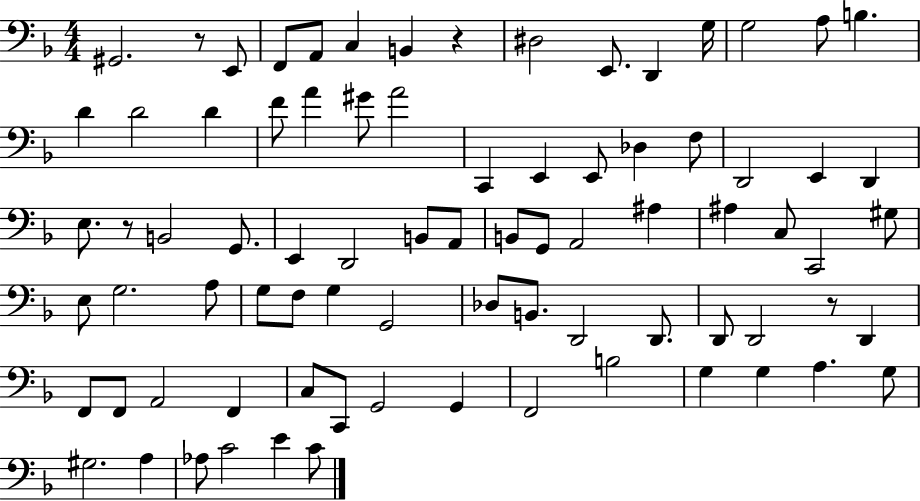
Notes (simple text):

G#2/h. R/e E2/e F2/e A2/e C3/q B2/q R/q D#3/h E2/e. D2/q G3/s G3/h A3/e B3/q. D4/q D4/h D4/q F4/e A4/q G#4/e A4/h C2/q E2/q E2/e Db3/q F3/e D2/h E2/q D2/q E3/e. R/e B2/h G2/e. E2/q D2/h B2/e A2/e B2/e G2/e A2/h A#3/q A#3/q C3/e C2/h G#3/e E3/e G3/h. A3/e G3/e F3/e G3/q G2/h Db3/e B2/e. D2/h D2/e. D2/e D2/h R/e D2/q F2/e F2/e A2/h F2/q C3/e C2/e G2/h G2/q F2/h B3/h G3/q G3/q A3/q. G3/e G#3/h. A3/q Ab3/e C4/h E4/q C4/e